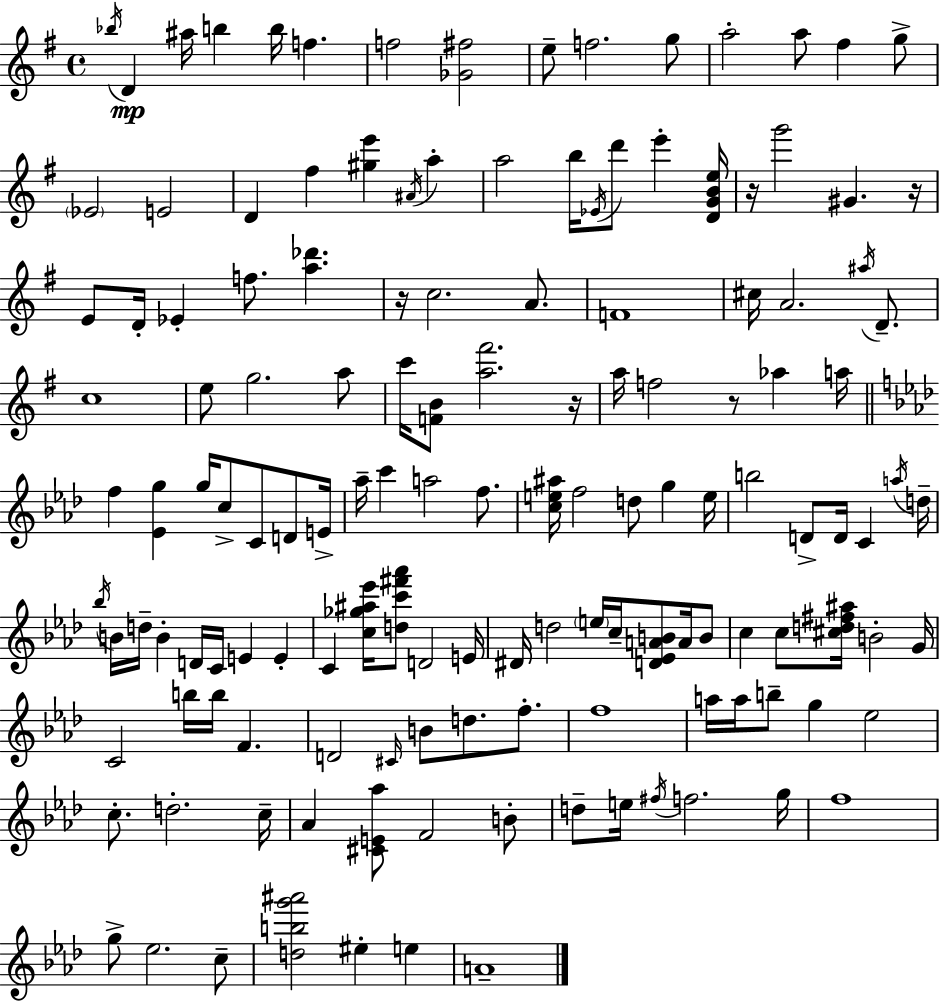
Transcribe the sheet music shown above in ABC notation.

X:1
T:
M:C
L:1/8
K:G
{/_b/2} !mp!D2 ^a/2 =b2 =b/2 =f3 | =f4 [_G^f]4 | !tenuto!e =f6 g | .a4 a f2 !accent!g |
_E4 =E4 | D2 f2 [^ge']2 {/^A/2} .=a2 | a4 b/2 {/_E/2} d' .=e'2 [DGB=e]/2 | z/2 g'4 ^G3 z/2 |
E .D/2 ._E2 =f3/2 [a_d']3 | z/2 c6 A3/2 | =F8 | ^c/2 A6 {/^a/2} !tenuto!D3/2 |
c8 | e g6 a | c'/2 [=FB] [a^f']6 z/2 | a/2 =f4 z _a2 =a/2 ||
K:Ab
f2 [Eg]2 g/2 !accent!c C =D !accent!=E/2 | !tenuto!a/2 c'2 =a4 f3/2 | [c=e^a]/2 f4 =d g2 =e/2 | =b4 !accent!=D =D/2 C2 {/=a/2} !tenuto!=d/2 |
{/b/2} =B/2 !tenuto!=d/2 .=B2 =D/2 C/2 =E2 .=E2 | C2 [c_g^ae']/2 [=dc'^f'_a'] =D4 =E/2 | ^D/2 =d4 =e/2 !tenuto!c/2 [=D_E=A=B] =A/2 =B | c2 c [^c=d^f^a]/2 .=B4 G/2 |
C4 =b/2 =b/2 F3 | =D4 {^C/2} =B =d3/2 .f3/2 | f8 | =a/2 =a/2 !tenuto!=b g2 e4 |
.c3/2 .=d6 !tenuto!c/2 | A2 [^C=Ea] F4 .=B | !tenuto!=d =e/2 {/^f/2} =f6 g/2 | f8 |
!accent!g e6 !tenuto!c | [=d=bg'^a']4 .^e2 =e2 | !tenuto!=A8 |]